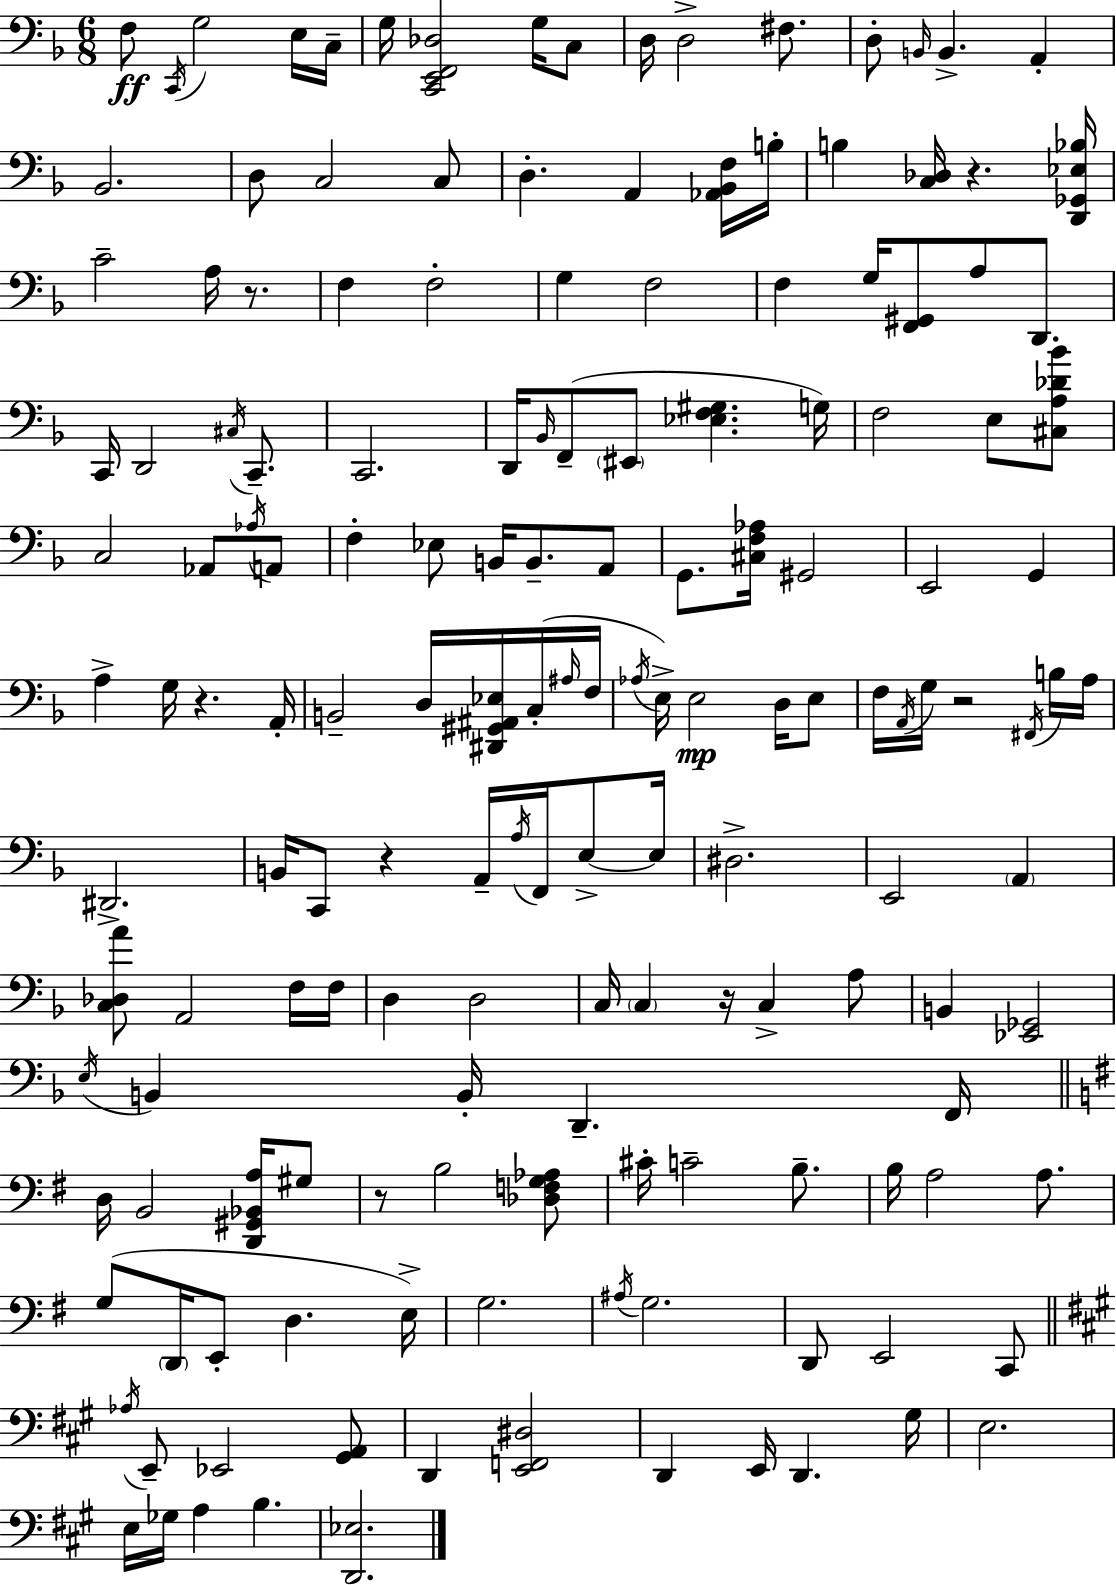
{
  \clef bass
  \numericTimeSignature
  \time 6/8
  \key d \minor
  f8\ff \acciaccatura { c,16 } g2 e16 c16-- | g16 <c, e, f, des>2 g16 c8 | d16 d2-> fis8. | d8-. \grace { b,16 } b,4.-> a,4-. | \break bes,2. | d8 c2 c8 | d4.-. a,4 <aes, bes, f>16 b16-. | b4 <c des>16 r4. <d, ges, ees bes>16 | \break c'2-- a16 r8. | f4 f2-. | g4 f2 | f4 g16 <f, gis,>8 a8 d,8. | \break c,16 d,2 \acciaccatura { cis16 } c,8.-- | c,2. | d,16 \grace { bes,16 }( f,8-- \parenthesize eis,8 <ees f gis>4. g16) | f2 e8 <cis a des' bes'>8 | \break c2 aes,8 \acciaccatura { aes16 } a,8 | f4-. ees8 b,16 b,8.-- a,8 | g,8. <cis f aes>16 gis,2 | e,2 g,4 | \break a4-> g16 r4. a,16-. | b,2-- d16 <dis, gis, ais, ees>16 c16-.( \grace { ais16 } f16 | \acciaccatura { aes16 }) e16-> e2\mp d16 e8 | f16 \acciaccatura { a,16 } g16 r2 \acciaccatura { fis,16 } b16 a16 | \break dis,2.-> | b,16 c,8 r4 a,16-- \acciaccatura { a16 } f,16 e8->~ e16 | dis2.-> | e,2 \parenthesize a,4 | \break <c des a'>8 a,2 f16 f16 | d4 d2 | c16 \parenthesize c4 r16 c4-> a8 | b,4 <ees, ges,>2 | \break \acciaccatura { e16 } b,4 b,16-. d,4.-- f,16 | \bar "||" \break \key g \major d16 b,2 <d, gis, bes, a>16 gis8 | r8 b2 <des f g aes>8 | cis'16-. c'2-- b8.-- | b16 a2 a8. | \break g8( \parenthesize d,16 e,8-. d4. e16->) | g2. | \acciaccatura { ais16 } g2. | d,8 e,2 c,8 | \break \bar "||" \break \key a \major \acciaccatura { aes16 } e,8-- ees,2 <gis, a,>8 | d,4 <e, f, dis>2 | d,4 e,16 d,4. gis16 | e2. | \break e16 ges16 a4 b4. | <d, ees>2. | \bar "|."
}